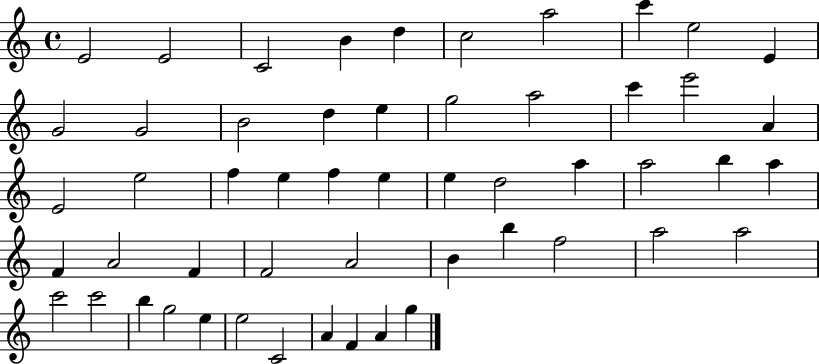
{
  \clef treble
  \time 4/4
  \defaultTimeSignature
  \key c \major
  e'2 e'2 | c'2 b'4 d''4 | c''2 a''2 | c'''4 e''2 e'4 | \break g'2 g'2 | b'2 d''4 e''4 | g''2 a''2 | c'''4 e'''2 a'4 | \break e'2 e''2 | f''4 e''4 f''4 e''4 | e''4 d''2 a''4 | a''2 b''4 a''4 | \break f'4 a'2 f'4 | f'2 a'2 | b'4 b''4 f''2 | a''2 a''2 | \break c'''2 c'''2 | b''4 g''2 e''4 | e''2 c'2 | a'4 f'4 a'4 g''4 | \break \bar "|."
}